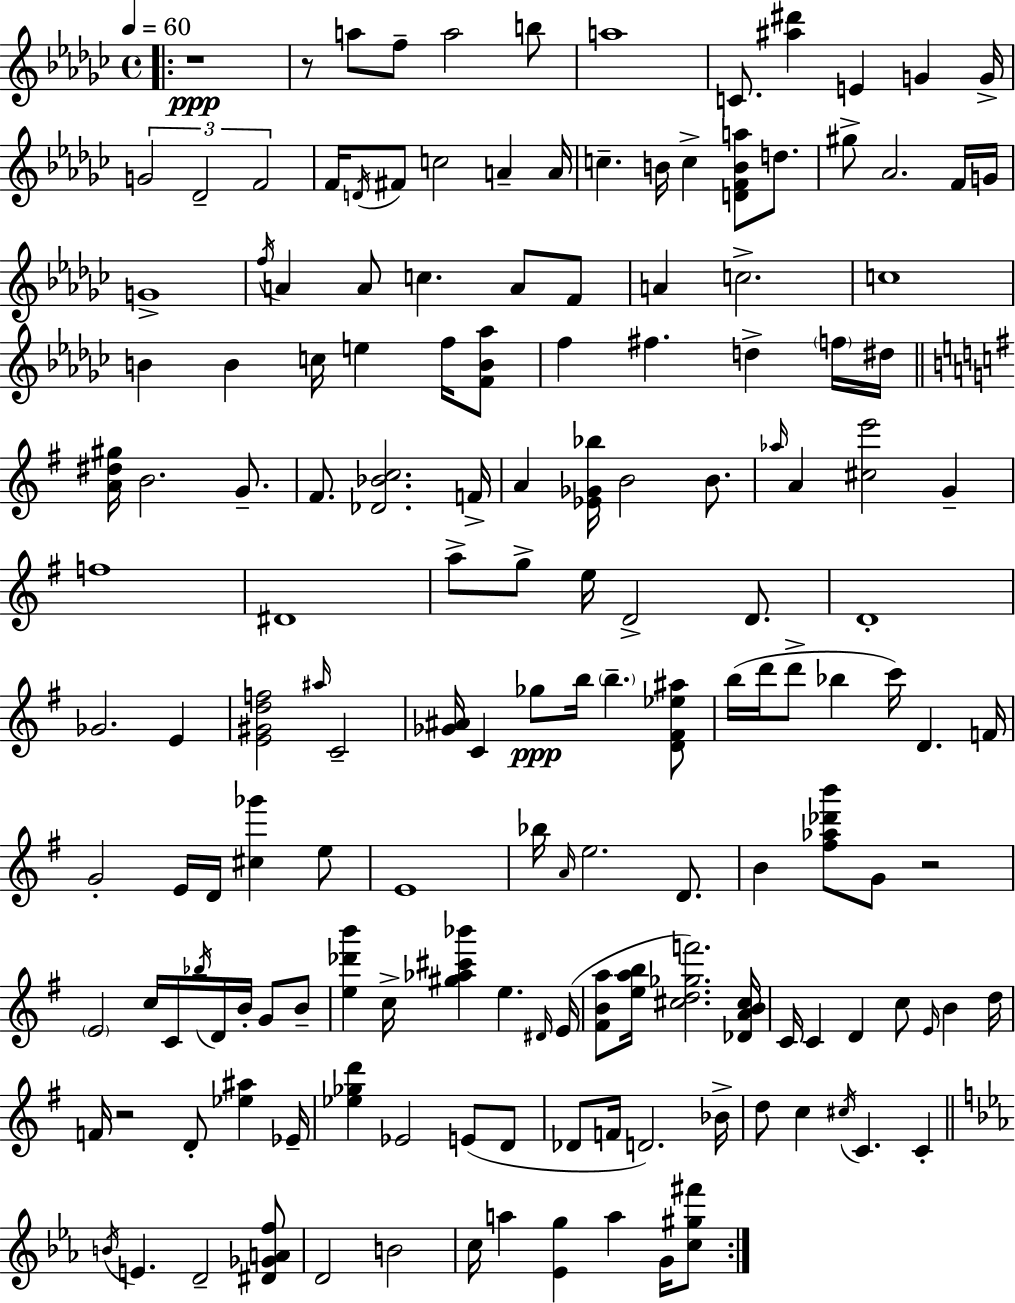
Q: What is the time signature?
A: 4/4